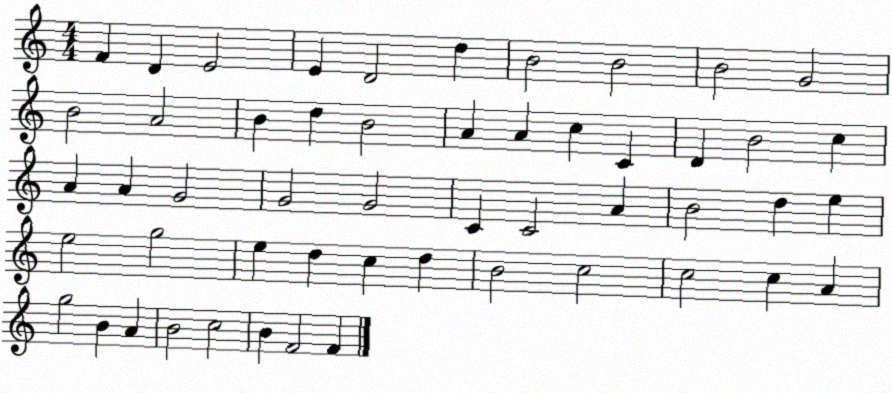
X:1
T:
M:4/4
L:1/8
K:C
F2 D2 E4 | E2 D4 d2 | B4 B4 | B4 G4 |
B4 A4 | B2 d2 B4 | A2 A2 c2 C2 | D2 B4 c2 |
A2 A2 G4 | G4 G4 | C2 C4 A2 | B4 d2 e2 |
e4 g4 | e2 d2 c2 d2 | B4 c4 | c4 c2 A2 |
g4 B2 A2 | B4 c4 | B2 F4 F2 |]